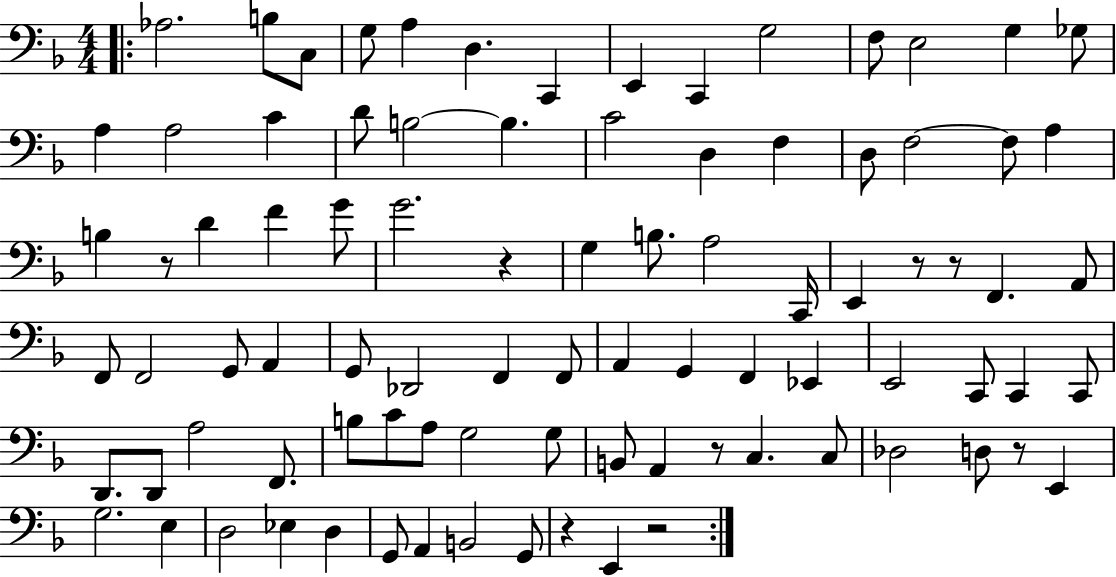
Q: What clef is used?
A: bass